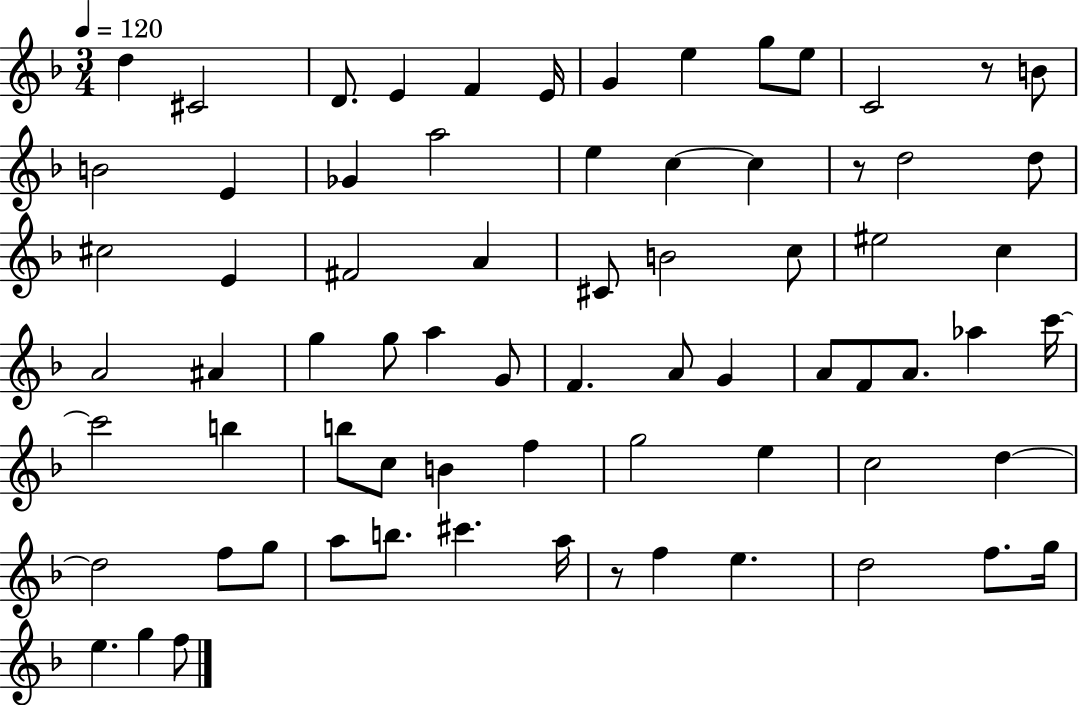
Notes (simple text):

D5/q C#4/h D4/e. E4/q F4/q E4/s G4/q E5/q G5/e E5/e C4/h R/e B4/e B4/h E4/q Gb4/q A5/h E5/q C5/q C5/q R/e D5/h D5/e C#5/h E4/q F#4/h A4/q C#4/e B4/h C5/e E#5/h C5/q A4/h A#4/q G5/q G5/e A5/q G4/e F4/q. A4/e G4/q A4/e F4/e A4/e. Ab5/q C6/s C6/h B5/q B5/e C5/e B4/q F5/q G5/h E5/q C5/h D5/q D5/h F5/e G5/e A5/e B5/e. C#6/q. A5/s R/e F5/q E5/q. D5/h F5/e. G5/s E5/q. G5/q F5/e